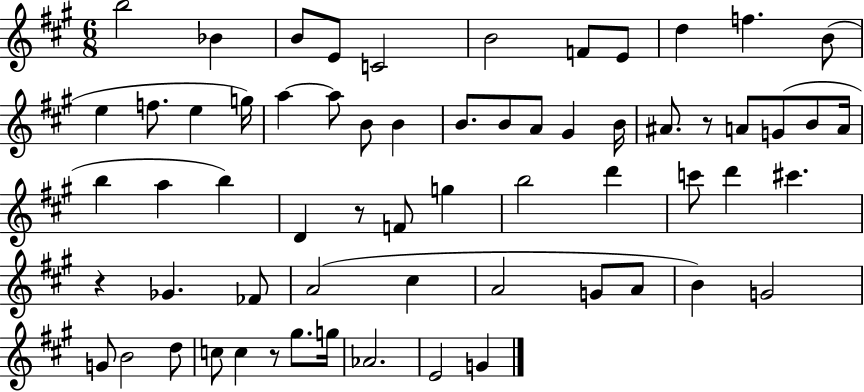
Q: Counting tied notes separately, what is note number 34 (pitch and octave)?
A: F4